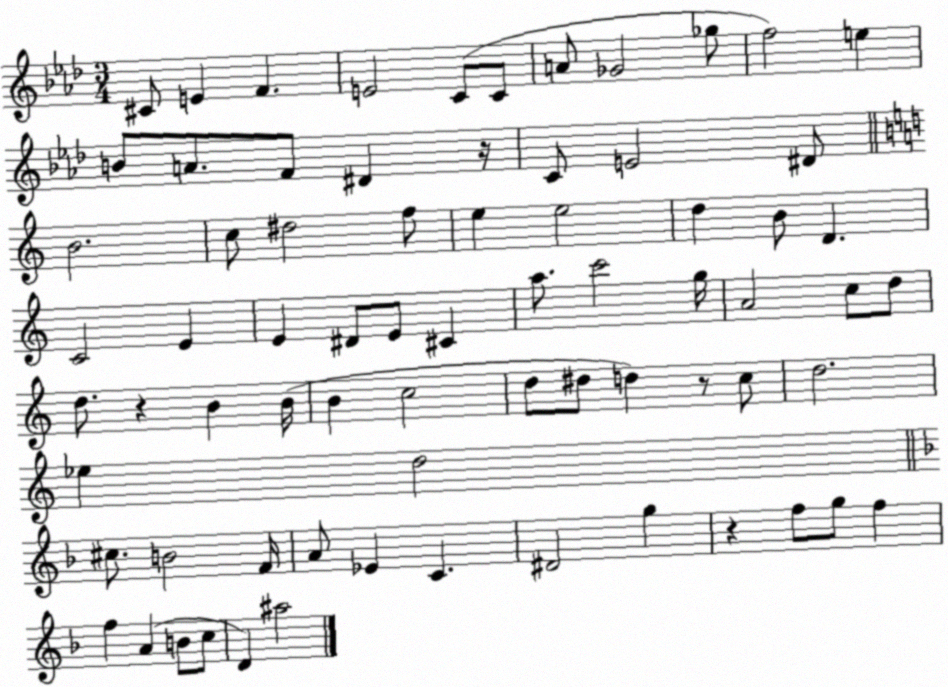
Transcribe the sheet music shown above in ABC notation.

X:1
T:
M:3/4
L:1/8
K:Ab
^C =E2 F3 | =E4 (C C | =A _G4 _g | f4) =e2 |
=B =A3/2 F ^D2 z/2 | C =E4 ^D ||
K:C
B6 | c ^d4 f | e2 e4 | d2 B D3 |
C4 E2 | E2 ^D E ^C2 | a3/2 c'4 g/2 | A4 c d |
d3/2 z2 B2 (B/2 | B2 c4 | d ^d =d2) z c | d6 |
_e2 d4 ||
K:F
^c3/2 =B4 F/2 | A _E2 C3 | ^D4 g2 | z2 f g f2 |
f2 (A2 =B c | D2) ^a4 |]